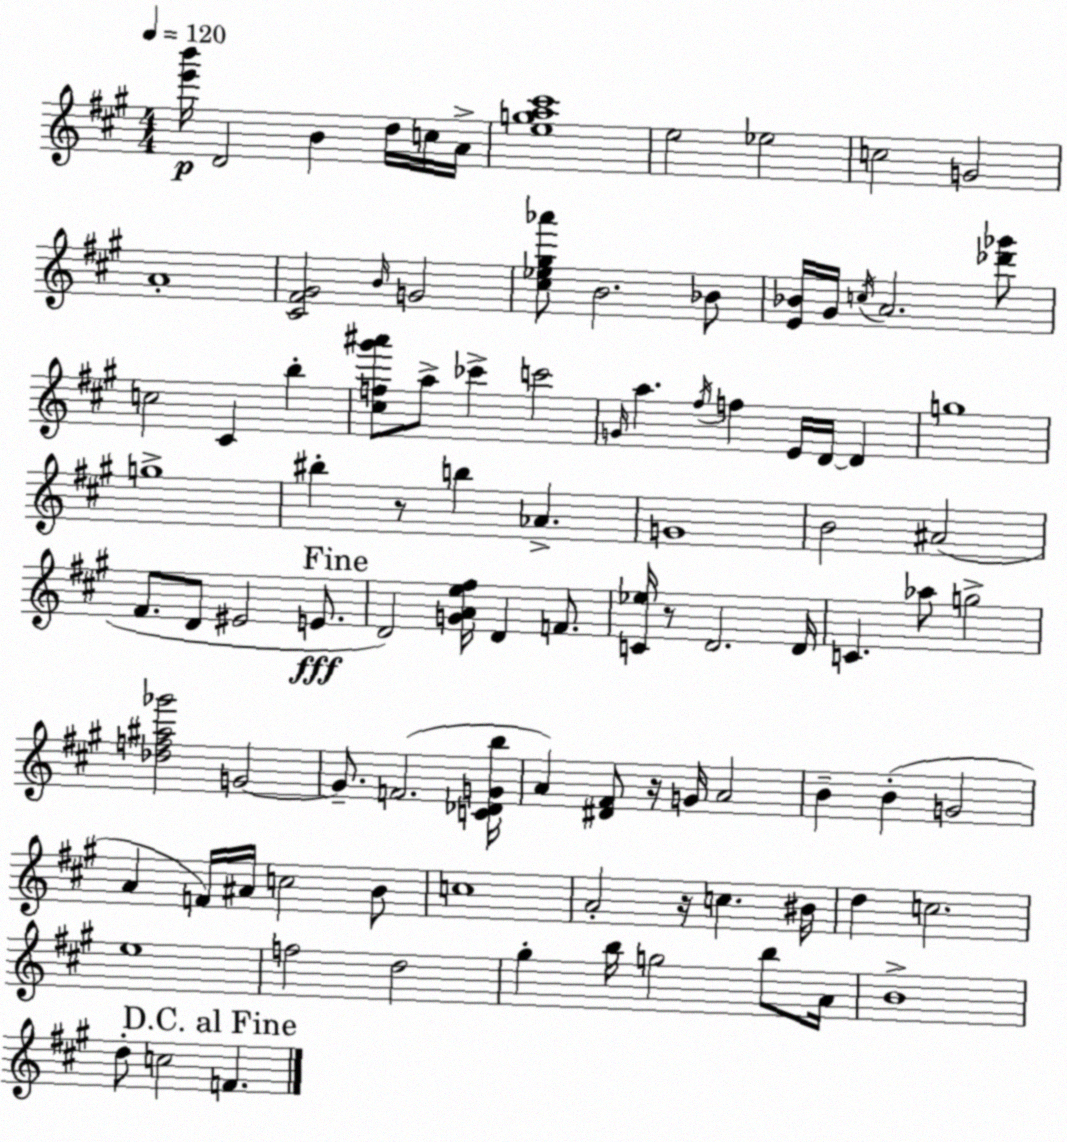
X:1
T:
M:4/4
L:1/8
Q:1/4=120
K:A
!p![e'b']/2 D4 B2 d/2 =c/2 !accent!A/2 | [e=gac']8 | e4 _e4 | =c4 =G4 |
.A8 | [CFG]4 {B/2} =G4 | [c_eg_a'] B6 _B | [E_B]/2 G/2 {/=c/2} A6 [_d'_g'] |
=c4 ^C2 .b2 | [c=fg'^a'] !accent!=a !accent!_c'2 =c'4 | {=G/2} a3 {/f/2} =f2 E/2 D/2- D2 | =g8 |
!accent!=g8 | .^b2 z =b2 !accent!_A3 | =G8 | B4 (^A4 |
F3/2 D ^E4 !fff!=E3/2 "^Fine"| D4) [=GAef]/2 D2 =F3/2 | [=C_e]/2 z D6 D/2 | =C3 _a !accent!=g4 |
[_d=f^a_g']4 =G4- | !tenuto!=G3/2 (=F6 [=C_D=Gb]/2 | A2) [^DF] z/2 =G/2 A4 | !tenuto!B2 (.B2 =G4 |
A2 =F/2) ^A/2 =c4 B | =c8 | .A4 z/2 =c3 ^B/2 | d2 =c6 |
e8 | =f4 d4 | .g2 b/2 =g4 b A/2 | !accent!B8 |
.d =c4 =F3 "^D.C. al Fine"|]